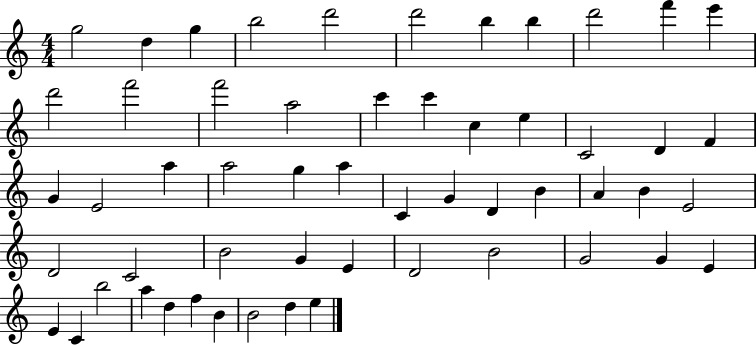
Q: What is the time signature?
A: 4/4